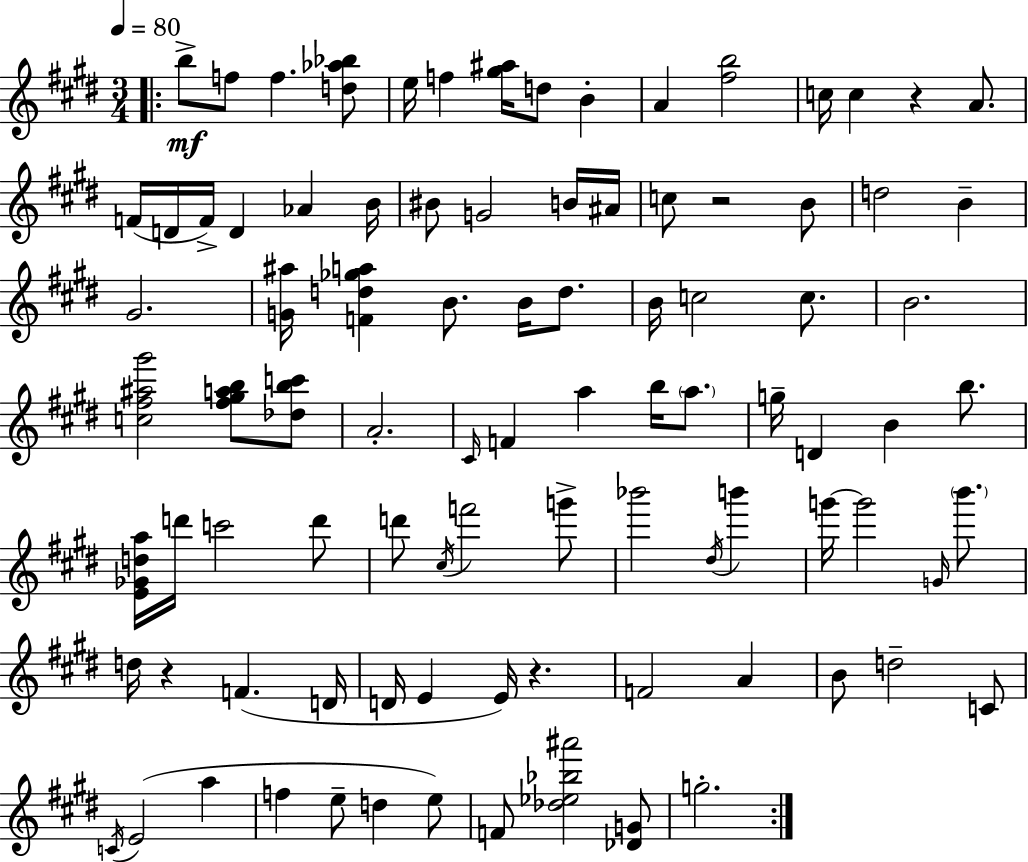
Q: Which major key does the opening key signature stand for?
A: E major